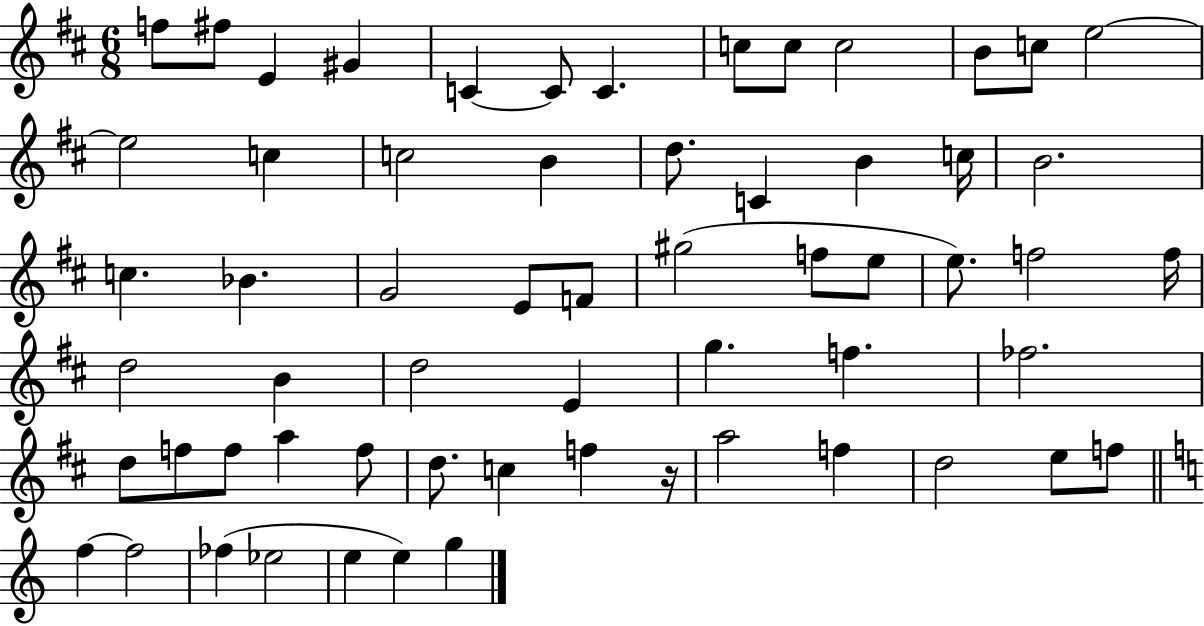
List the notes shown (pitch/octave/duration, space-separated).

F5/e F#5/e E4/q G#4/q C4/q C4/e C4/q. C5/e C5/e C5/h B4/e C5/e E5/h E5/h C5/q C5/h B4/q D5/e. C4/q B4/q C5/s B4/h. C5/q. Bb4/q. G4/h E4/e F4/e G#5/h F5/e E5/e E5/e. F5/h F5/s D5/h B4/q D5/h E4/q G5/q. F5/q. Fb5/h. D5/e F5/e F5/e A5/q F5/e D5/e. C5/q F5/q R/s A5/h F5/q D5/h E5/e F5/e F5/q F5/h Fb5/q Eb5/h E5/q E5/q G5/q